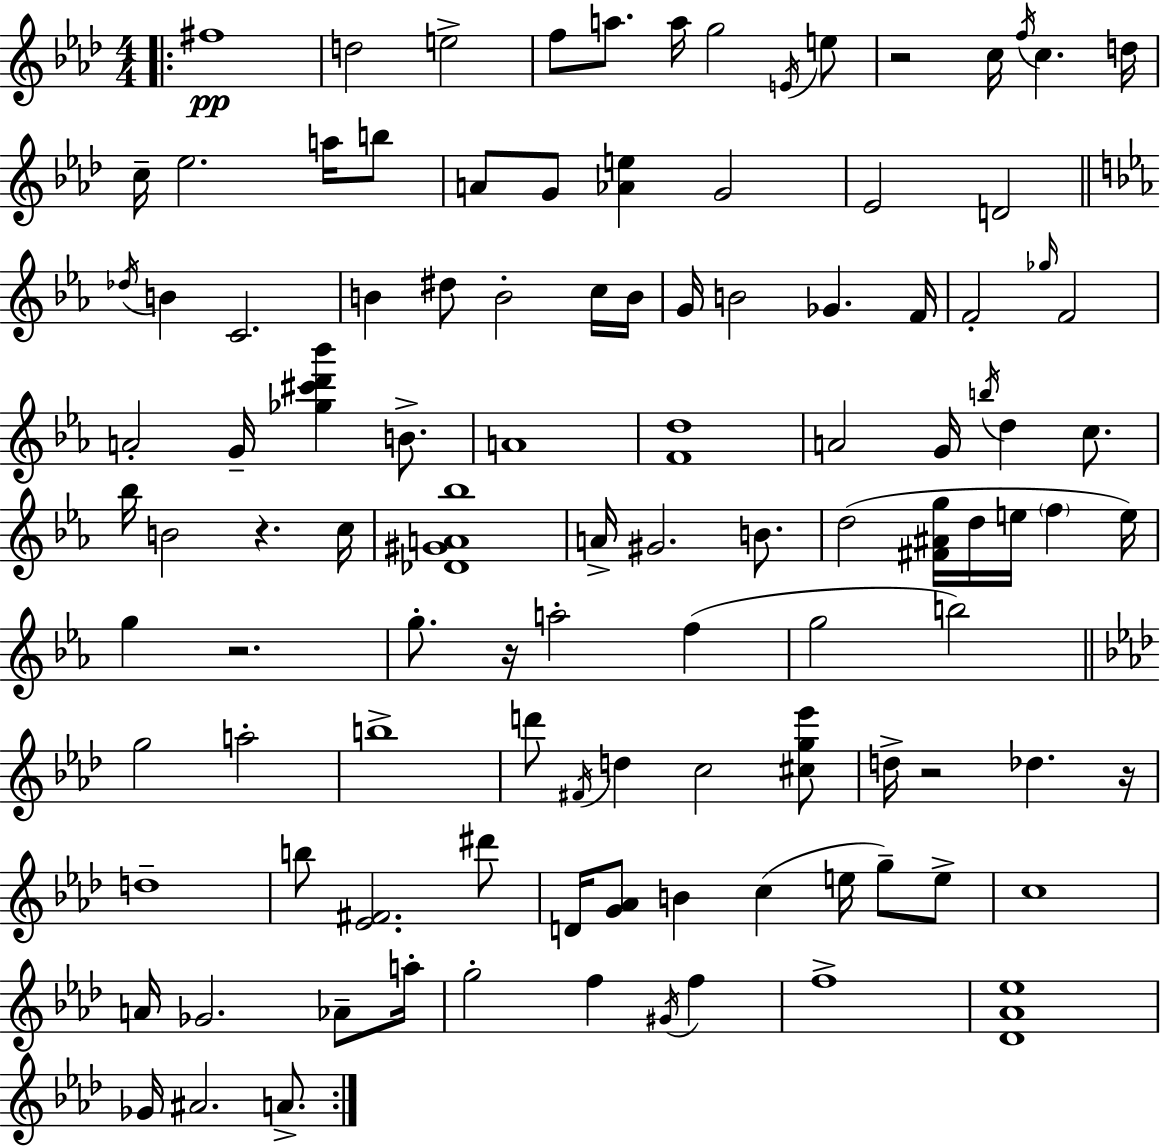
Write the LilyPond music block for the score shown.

{
  \clef treble
  \numericTimeSignature
  \time 4/4
  \key f \minor
  \repeat volta 2 { \bar ".|:" fis''1\pp | d''2 e''2-> | f''8 a''8. a''16 g''2 \acciaccatura { e'16 } e''8 | r2 c''16 \acciaccatura { f''16 } c''4. d''16 | \break c''16-- ees''2. a''16 b''8 | a'8 g'8 <aes' e''>4 g'2 | ees'2 d'2 | \bar "||" \break \key ees \major \acciaccatura { des''16 } b'4 c'2. | b'4 dis''8 b'2-. c''16 b'16 | g'16 b'2 ges'4. f'16 | f'2-. \grace { ges''16 } f'2 | \break a'2-. g'16-- <ges'' cis''' d''' bes'''>4 b'8.-> | a'1 | <f' d''>1 | a'2 g'16 \acciaccatura { b''16 } d''4 c''8. | \break bes''16 b'2 r4. c''16 | <des' gis' a' bes''>1 | a'16-> gis'2. b'8. | d''2( <fis' ais' g''>16 d''16 e''16 \parenthesize f''4 e''16) | \break g''4 r2. | g''8.-. r16 a''2-. f''4( | g''2 b''2) | \bar "||" \break \key f \minor g''2 a''2-. | b''1-> | d'''8 \acciaccatura { fis'16 } d''4 c''2 <cis'' g'' ees'''>8 | d''16-> r2 des''4. r16 | \break d''1-- | b''8 <ees' fis'>2. dis'''8 | d'16 <g' aes'>8 b'4 c''4( e''16 g''8--) e''8-> | c''1 | \break a'16 ges'2. aes'8-- a''16-. | g''2-. f''4 \acciaccatura { gis'16 } f''4 | f''1-> | <des' aes' ees''>1 | \break ges'16 ais'2. a'8.-> | }
}